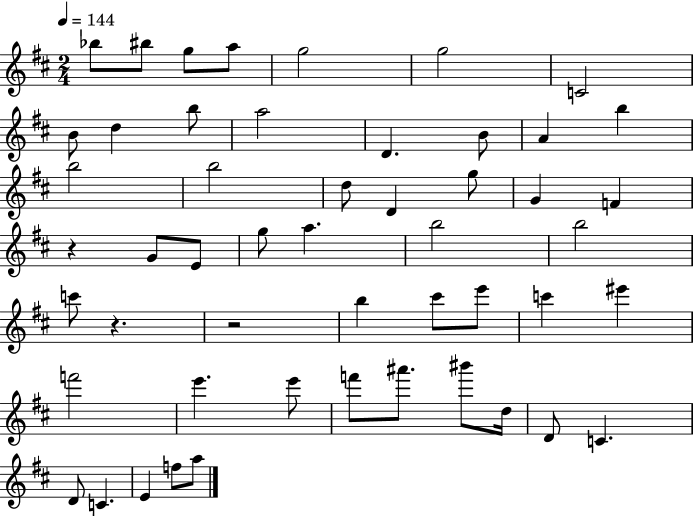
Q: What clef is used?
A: treble